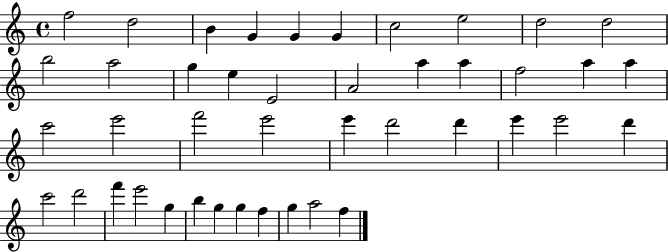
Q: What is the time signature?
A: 4/4